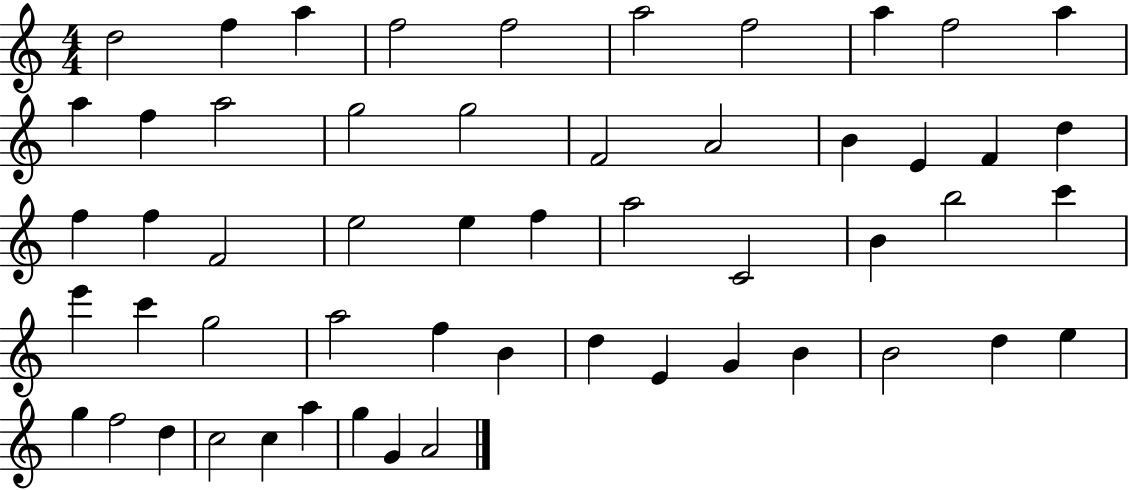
{
  \clef treble
  \numericTimeSignature
  \time 4/4
  \key c \major
  d''2 f''4 a''4 | f''2 f''2 | a''2 f''2 | a''4 f''2 a''4 | \break a''4 f''4 a''2 | g''2 g''2 | f'2 a'2 | b'4 e'4 f'4 d''4 | \break f''4 f''4 f'2 | e''2 e''4 f''4 | a''2 c'2 | b'4 b''2 c'''4 | \break e'''4 c'''4 g''2 | a''2 f''4 b'4 | d''4 e'4 g'4 b'4 | b'2 d''4 e''4 | \break g''4 f''2 d''4 | c''2 c''4 a''4 | g''4 g'4 a'2 | \bar "|."
}